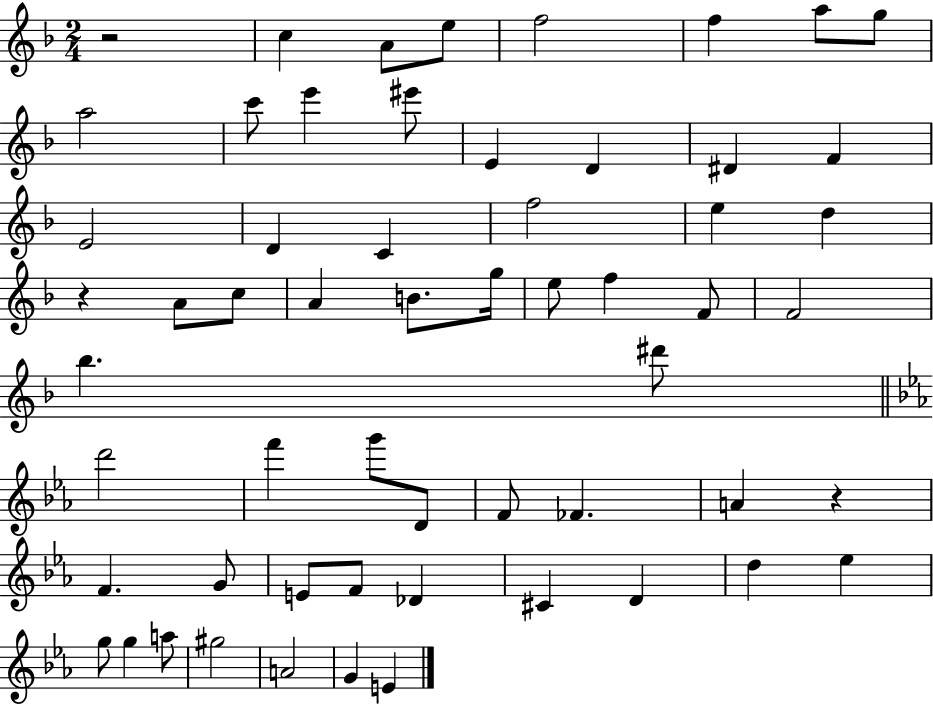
{
  \clef treble
  \numericTimeSignature
  \time 2/4
  \key f \major
  r2 | c''4 a'8 e''8 | f''2 | f''4 a''8 g''8 | \break a''2 | c'''8 e'''4 eis'''8 | e'4 d'4 | dis'4 f'4 | \break e'2 | d'4 c'4 | f''2 | e''4 d''4 | \break r4 a'8 c''8 | a'4 b'8. g''16 | e''8 f''4 f'8 | f'2 | \break bes''4. dis'''8 | \bar "||" \break \key ees \major d'''2 | f'''4 g'''8 d'8 | f'8 fes'4. | a'4 r4 | \break f'4. g'8 | e'8 f'8 des'4 | cis'4 d'4 | d''4 ees''4 | \break g''8 g''4 a''8 | gis''2 | a'2 | g'4 e'4 | \break \bar "|."
}